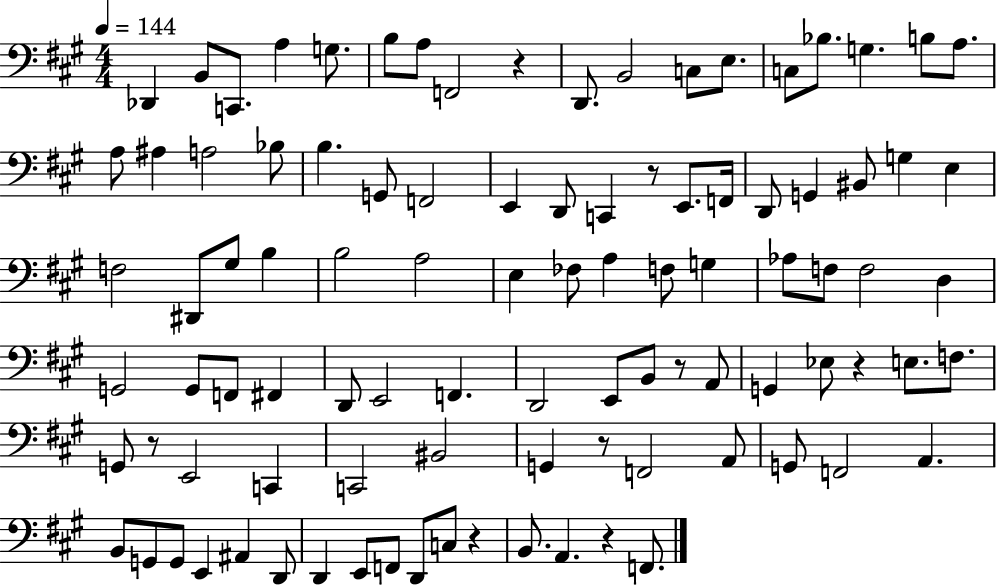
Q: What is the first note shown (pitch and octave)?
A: Db2